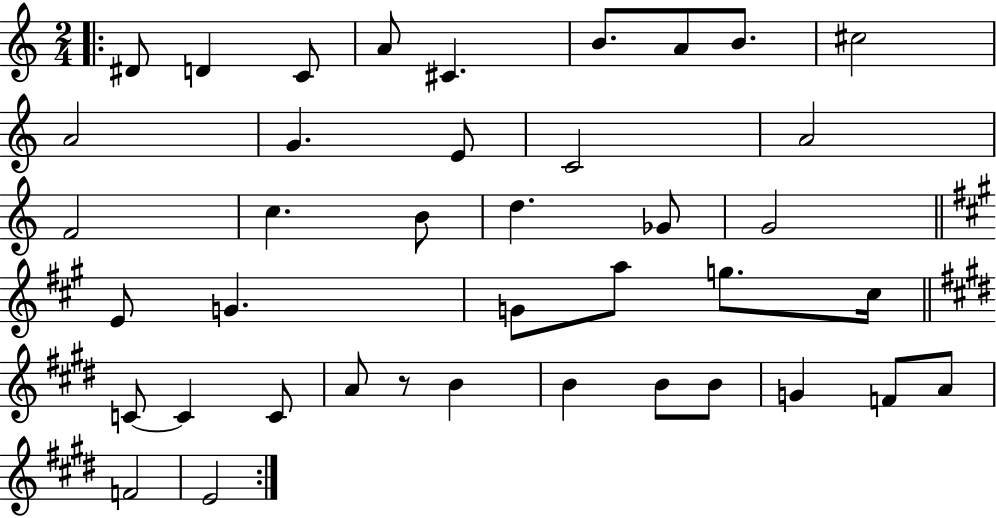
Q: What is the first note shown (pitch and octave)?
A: D#4